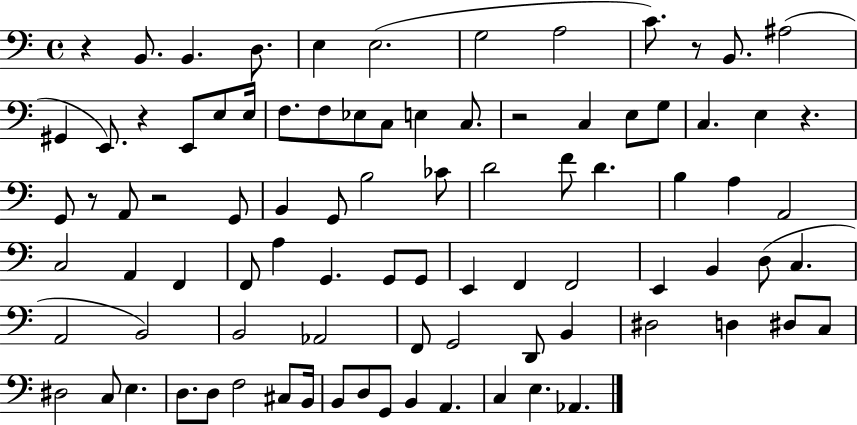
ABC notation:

X:1
T:
M:C
L:1/8
K:C clef=bass
z2 B,,3/2 B,,3 D,3/2 | E,2 (E,6 | G,4 A,4 | C3/2) z B,,3/2 (^A,4 |
^G,,2 E,,3/2) z2 E,, E, E,/2 | F,3/2 F, _E, C, =E,2 C,3/2 | z4 C,2 E, G, | C,3 E,2 z3 |
G,, z A,, z4 G,, | B,,2 G,, B,4 _C | D4 F D3 | B,2 A,2 A,,4 |
C,4 A,,2 F,,2 | F,, A,2 G,,3 G,, G,, | E,,2 F,,2 F,,4 | E,,2 B,,2 (D, C,3 |
A,,4 B,,4) | B,,4 _A,,4 | F,, G,,4 D,, B,,2 | ^D,4 =D,2 ^D, C, |
^D,4 C, E,3 | D,3/2 D, F,4 ^C, B,,/2 | B,, D, G,, B,,2 A,,3 | C,2 E,3 _A,,3 |]